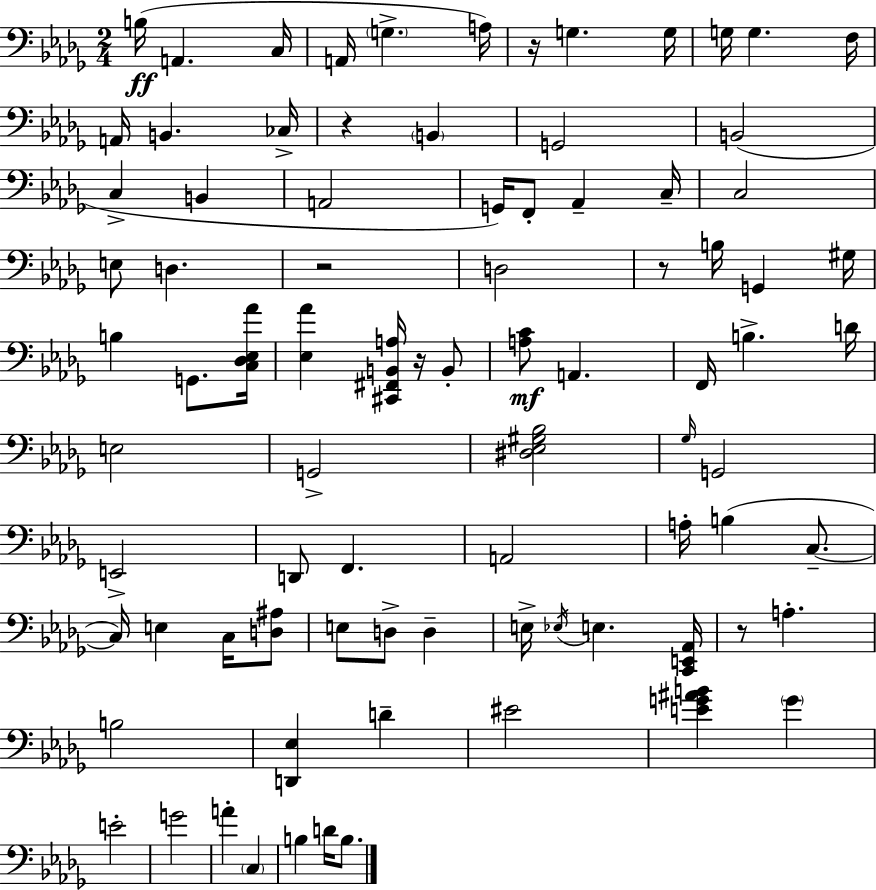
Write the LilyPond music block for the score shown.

{
  \clef bass
  \numericTimeSignature
  \time 2/4
  \key bes \minor
  b16(\ff a,4. c16 | a,16 \parenthesize g4.-> a16) | r16 g4. g16 | g16 g4. f16 | \break a,16 b,4. ces16-> | r4 \parenthesize b,4 | g,2 | b,2( | \break c4-> b,4 | a,2 | g,16) f,8-. aes,4-- c16-- | c2 | \break e8 d4. | r2 | d2 | r8 b16 g,4 gis16 | \break b4 g,8. <c des ees aes'>16 | <ees aes'>4 <cis, fis, b, a>16 r16 b,8-. | <a c'>8\mf a,4. | f,16 b4.-> d'16 | \break e2 | g,2-> | <dis ees gis bes>2 | \grace { ges16 } g,2 | \break e,2-> | d,8 f,4. | a,2 | a16-. b4( c8.--~ | \break c16) e4 c16 <d ais>8 | e8 d8-> d4-- | e16-> \acciaccatura { ees16 } e4. <c, e, aes,>16 | r8 a4.-. | \break b2 | <d, ees>4 d'4-- | eis'2 | <e' g' ais' b'>4 \parenthesize g'4 | \break e'2-. | g'2 | a'4-. \parenthesize c4 | b4 d'16 b8. | \break \bar "|."
}